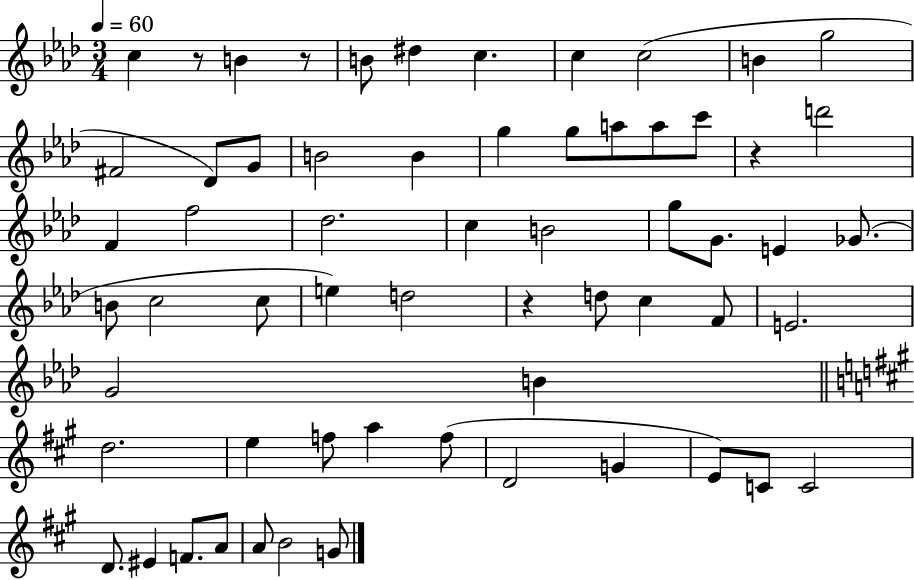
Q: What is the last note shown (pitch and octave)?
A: G4